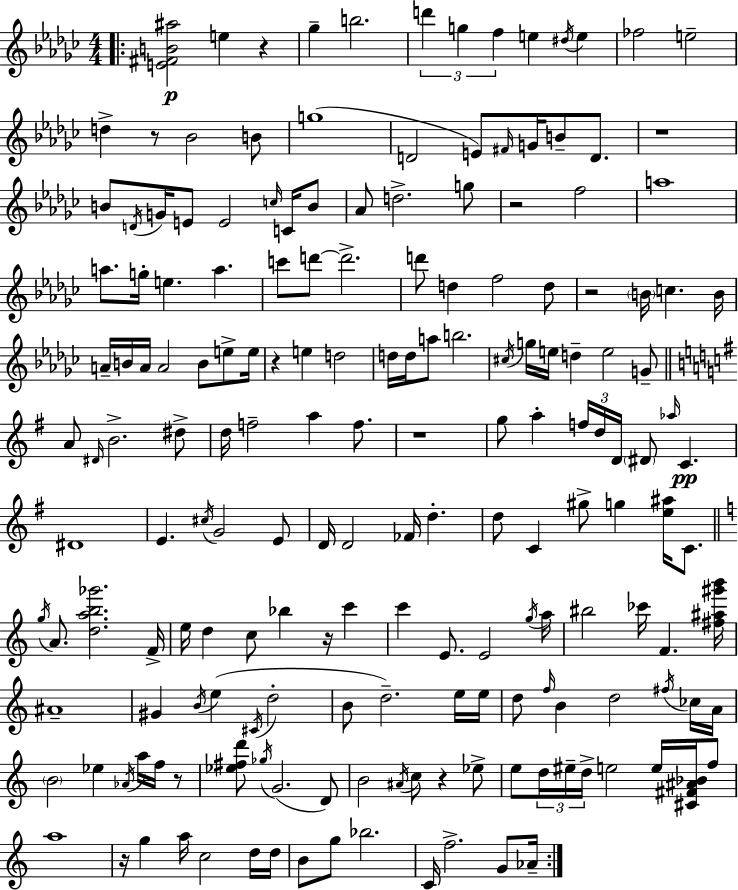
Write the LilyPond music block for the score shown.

{
  \clef treble
  \numericTimeSignature
  \time 4/4
  \key ees \minor
  \repeat volta 2 { \bar ".|:" <e' fis' b' ais''>2\p e''4 r4 | ges''4-- b''2. | \tuplet 3/2 { d'''4 g''4 f''4 } e''4 \acciaccatura { dis''16 } e''4 | fes''2 e''2-- | \break d''4-> r8 bes'2 b'8 | g''1( | d'2 e'8) \grace { fis'16 } g'16 b'8-- d'8. | r1 | \break b'8 \acciaccatura { d'16 } g'16 e'8 e'2 \grace { c''16 } c'16 b'8 | aes'8 d''2.-> g''8 | r2 f''2 | a''1 | \break a''8. g''16-. e''4. a''4. | c'''8 d'''8~ d'''2.-> | d'''8 d''4 f''2 d''8 | r2 \parenthesize b'16 c''4. b'16 | \break a'16-- b'16 a'16 a'2 b'8 e''8-> e''16 | r4 e''4 d''2 | d''16 d''16 a''8 b''2. | \acciaccatura { cis''16 } g''16 e''16 d''4-- e''2 g'8-- | \break \bar "||" \break \key g \major a'8 \grace { dis'16 } b'2.-> dis''8-> | d''16 f''2-- a''4 f''8. | r1 | g''8 a''4-. \tuplet 3/2 { f''16 d''16 d'16 } \parenthesize dis'8 \grace { aes''16 }\pp c'4. | \break dis'1 | e'4. \acciaccatura { cis''16 } g'2 e'8 | d'16 d'2 fes'16 d''4.-. | d''8 c'4 gis''8-> g''4 <e'' ais''>16 c'8. | \break \bar "||" \break \key a \minor \acciaccatura { g''16 } a'8. <d'' a'' b'' ges'''>2. f'16-> | e''16 d''4 c''8 bes''4 r16 c'''4 | c'''4 e'8. e'2 \acciaccatura { g''16 } a''16 | bis''2 ces'''16 f'4. <fis'' ais'' gis''' b'''>16 | \break ais'1-- | gis'4 \acciaccatura { b'16 } e''4( \acciaccatura { cis'16 } d''2-. | b'8 d''2.--) e''16 e''16 | d''8 \grace { f''16 } b'4 d''2 \acciaccatura { fis''16 } ces''16 a'16 | \break \parenthesize b'2 ees''4 \acciaccatura { aes'16 } a''16 f''16 r8 | <ees'' fis'' d'''>8 \acciaccatura { ges''16 }( g'2. d'8) | b'2 \acciaccatura { ais'16 } c''8 r4 ees''8-> | e''8 \tuplet 3/2 { d''16 eis''16-- d''16-> } e''2 e''16 <cis' fis' ais' bes'>16 f''8 | \break a''1 | r16 g''4 a''16 c''2 d''16 d''16 | b'8 g''8 bes''2. | c'16 f''2.-> g'8 aes'16-- | \break }
}